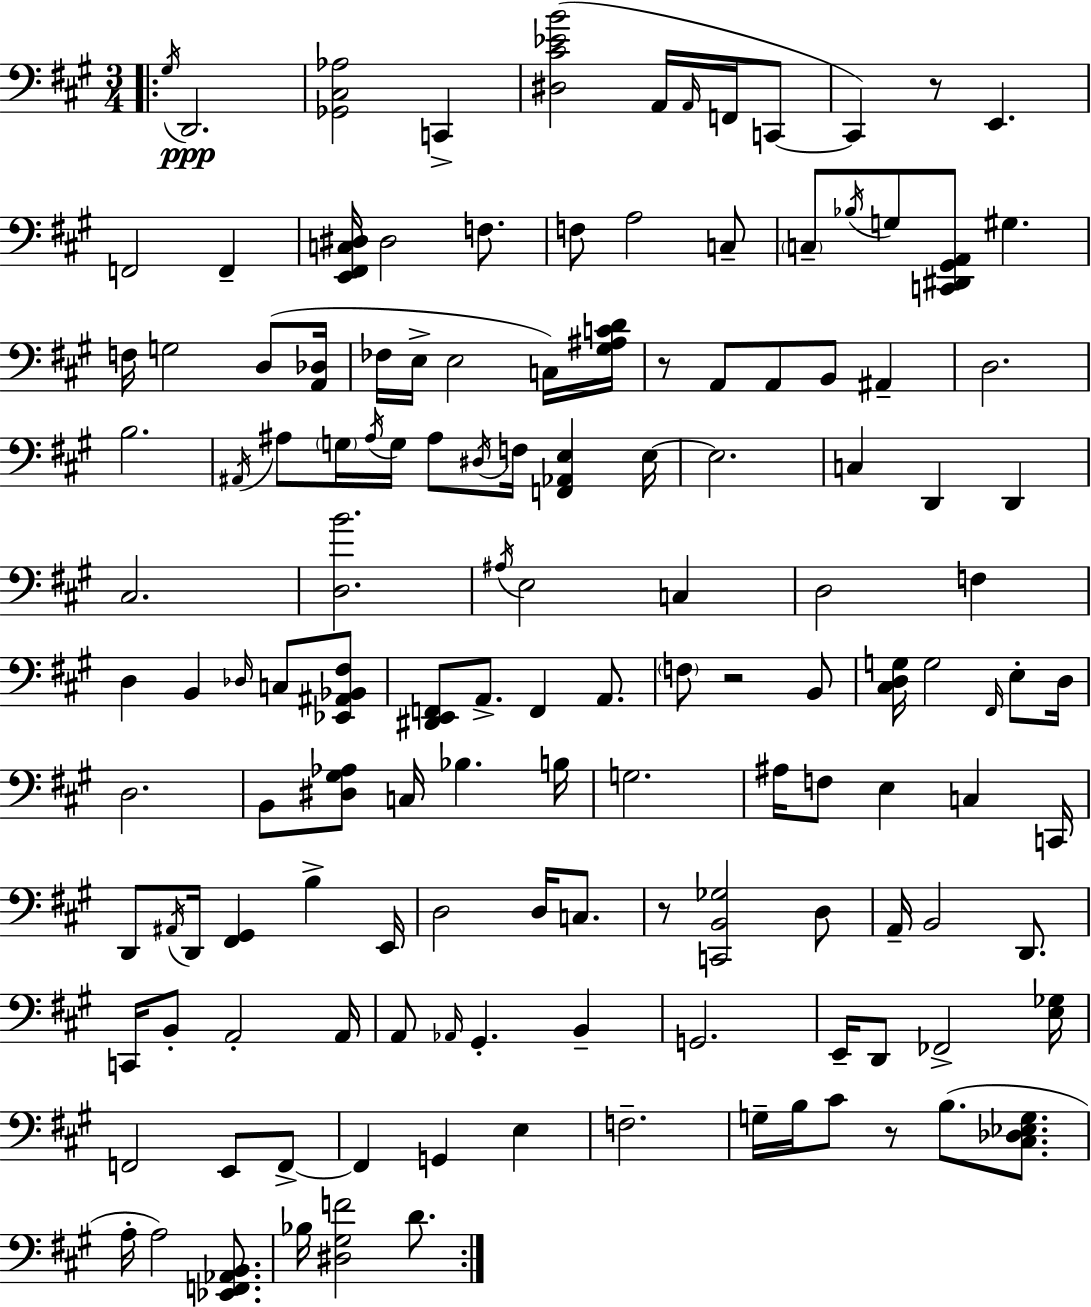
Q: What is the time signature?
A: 3/4